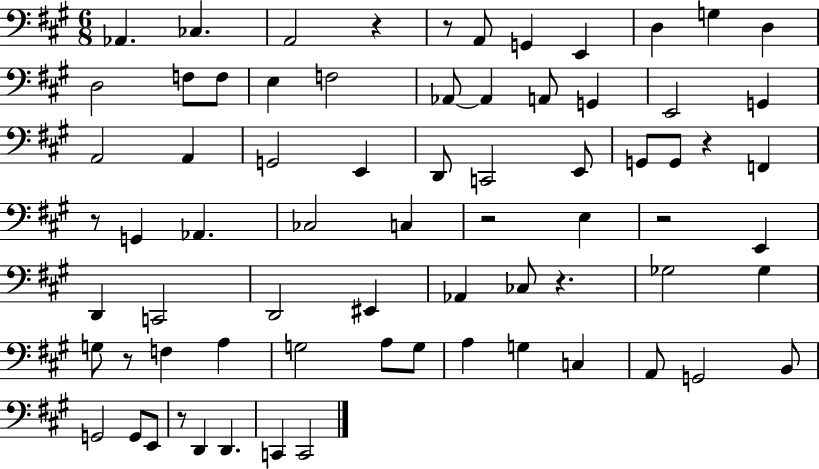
Ab2/q. Cb3/q. A2/h R/q R/e A2/e G2/q E2/q D3/q G3/q D3/q D3/h F3/e F3/e E3/q F3/h Ab2/e Ab2/q A2/e G2/q E2/h G2/q A2/h A2/q G2/h E2/q D2/e C2/h E2/e G2/e G2/e R/q F2/q R/e G2/q Ab2/q. Cb3/h C3/q R/h E3/q R/h E2/q D2/q C2/h D2/h E#2/q Ab2/q Cb3/e R/q. Gb3/h Gb3/q G3/e R/e F3/q A3/q G3/h A3/e G3/e A3/q G3/q C3/q A2/e G2/h B2/e G2/h G2/e E2/e R/e D2/q D2/q. C2/q C2/h